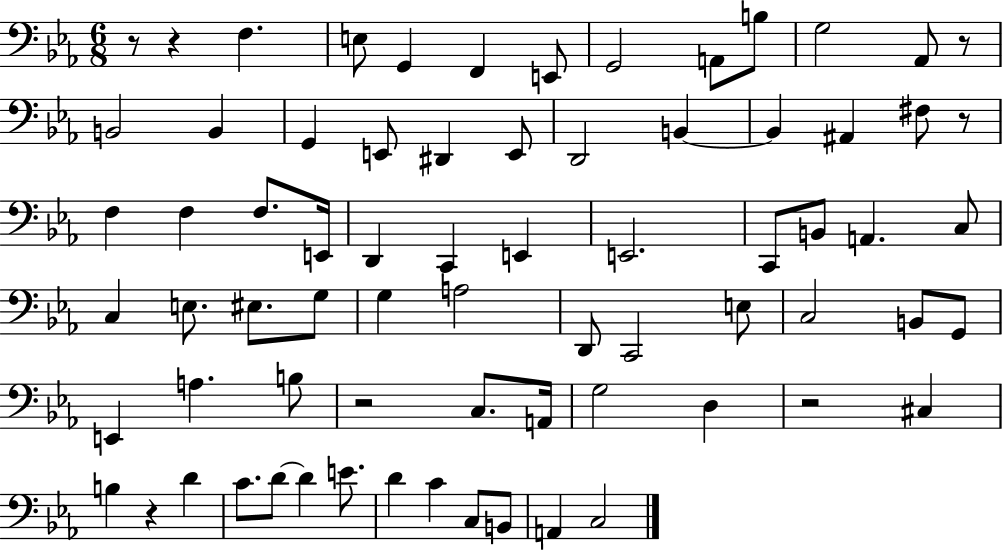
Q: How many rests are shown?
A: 7